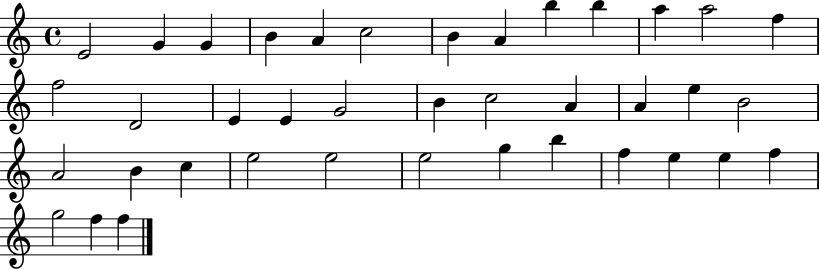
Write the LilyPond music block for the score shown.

{
  \clef treble
  \time 4/4
  \defaultTimeSignature
  \key c \major
  e'2 g'4 g'4 | b'4 a'4 c''2 | b'4 a'4 b''4 b''4 | a''4 a''2 f''4 | \break f''2 d'2 | e'4 e'4 g'2 | b'4 c''2 a'4 | a'4 e''4 b'2 | \break a'2 b'4 c''4 | e''2 e''2 | e''2 g''4 b''4 | f''4 e''4 e''4 f''4 | \break g''2 f''4 f''4 | \bar "|."
}